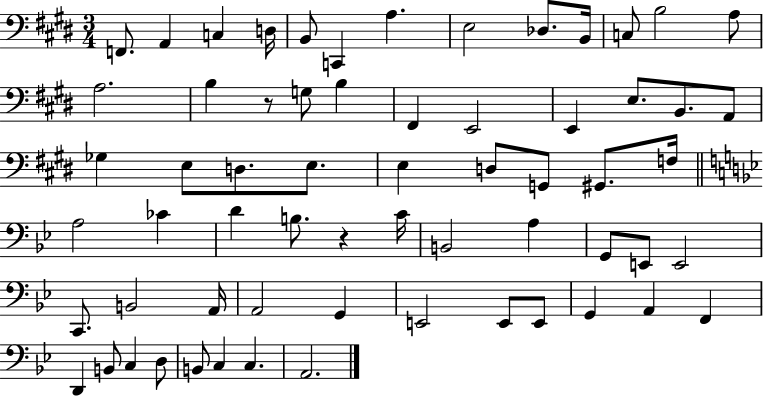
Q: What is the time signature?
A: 3/4